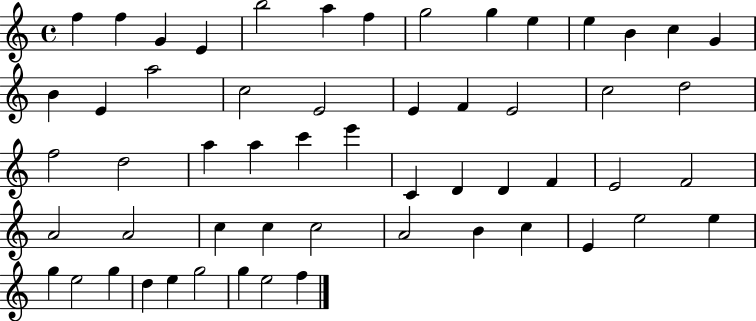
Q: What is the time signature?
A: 4/4